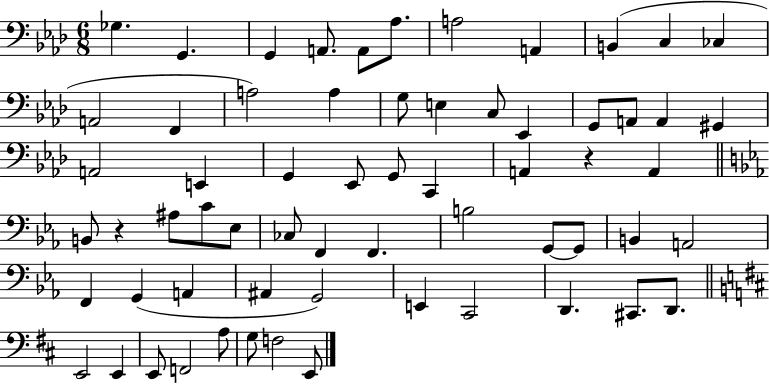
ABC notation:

X:1
T:
M:6/8
L:1/8
K:Ab clef=bass
_G,3 =G,,3 | G,,2 =A,,3/2 =A,, _A,3/2 | =A,4 =A,,2 | (=B,,2 C,2 _C,2 |
=A,,4 F,,2 | =A,4) =A,2 | G, =E,2 C, _E,,2 | G,, =A,, =A,,2 ^G,,2 |
=A,,4 =E,,2 | G,,2 E,, G,, C,,2 | =A,,2 z2 =A,,2 ||
K:Cm clef=bass
=B,, z2 ^A, C E, | _C, F,,2 F,,3 | =B,4 G,,- G,, | =B,,2 =A,,4 |
F,,2 (G,,2 =A,,2 | ^A,,2 G,,4) | =E,,2 C,,4 | D,,3 ^C,,3/2 D,,3/2 ||
K:Bm clef=bass
E,,4 E,,2 | E,, =F,,4 A, | G, =F,4 E,, |]